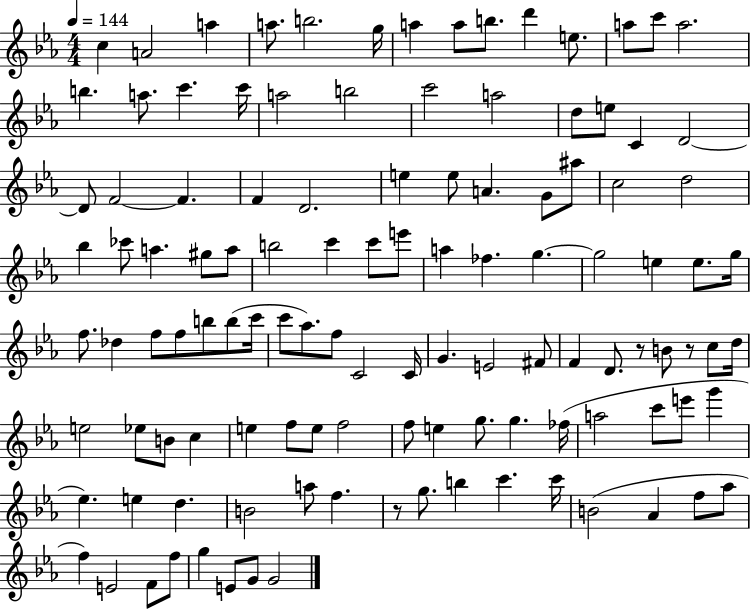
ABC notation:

X:1
T:
M:4/4
L:1/8
Q:1/4=144
K:Eb
c2 =A4 =a2 | =a3/2 =b6 g/2 | =a2 =a =b3/2 d'2 =e3/2 | =a c' =a6 |
=b3 =a3/2 c'3 c'/2 | =a4 =b4 | c'4 =a4 | d =e C2 D4- |
D F4- F3 | F2 D6 | =e2 =e =A3 G ^a | c4 d4 |
b2 _c' =a3 ^g =a | =b4 c'2 c' =e' | =a2 _f3 g3- | g4 =e2 =e3/2 g/2 |
f3/2 _d2 f f =b (=b c'/2 | c' a3/2) f C4 C/2 | G3 =E4 ^F | F2 D3/2 z =B z c d/2 |
=e4 _e =B c2 | =e2 f =e f4 | f =e2 g3/2 g3 (_f/2 | =a4 c' =e' g'2 |
e3) =e2 d3 | =B4 =a f3 | z g3/2 =b2 c'3 c'/2 | (=B4 A2 f a |
f2) =E4 F f | g2 =E G G4 |]